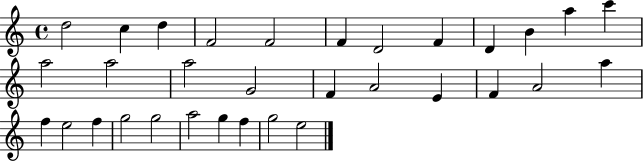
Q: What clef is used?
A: treble